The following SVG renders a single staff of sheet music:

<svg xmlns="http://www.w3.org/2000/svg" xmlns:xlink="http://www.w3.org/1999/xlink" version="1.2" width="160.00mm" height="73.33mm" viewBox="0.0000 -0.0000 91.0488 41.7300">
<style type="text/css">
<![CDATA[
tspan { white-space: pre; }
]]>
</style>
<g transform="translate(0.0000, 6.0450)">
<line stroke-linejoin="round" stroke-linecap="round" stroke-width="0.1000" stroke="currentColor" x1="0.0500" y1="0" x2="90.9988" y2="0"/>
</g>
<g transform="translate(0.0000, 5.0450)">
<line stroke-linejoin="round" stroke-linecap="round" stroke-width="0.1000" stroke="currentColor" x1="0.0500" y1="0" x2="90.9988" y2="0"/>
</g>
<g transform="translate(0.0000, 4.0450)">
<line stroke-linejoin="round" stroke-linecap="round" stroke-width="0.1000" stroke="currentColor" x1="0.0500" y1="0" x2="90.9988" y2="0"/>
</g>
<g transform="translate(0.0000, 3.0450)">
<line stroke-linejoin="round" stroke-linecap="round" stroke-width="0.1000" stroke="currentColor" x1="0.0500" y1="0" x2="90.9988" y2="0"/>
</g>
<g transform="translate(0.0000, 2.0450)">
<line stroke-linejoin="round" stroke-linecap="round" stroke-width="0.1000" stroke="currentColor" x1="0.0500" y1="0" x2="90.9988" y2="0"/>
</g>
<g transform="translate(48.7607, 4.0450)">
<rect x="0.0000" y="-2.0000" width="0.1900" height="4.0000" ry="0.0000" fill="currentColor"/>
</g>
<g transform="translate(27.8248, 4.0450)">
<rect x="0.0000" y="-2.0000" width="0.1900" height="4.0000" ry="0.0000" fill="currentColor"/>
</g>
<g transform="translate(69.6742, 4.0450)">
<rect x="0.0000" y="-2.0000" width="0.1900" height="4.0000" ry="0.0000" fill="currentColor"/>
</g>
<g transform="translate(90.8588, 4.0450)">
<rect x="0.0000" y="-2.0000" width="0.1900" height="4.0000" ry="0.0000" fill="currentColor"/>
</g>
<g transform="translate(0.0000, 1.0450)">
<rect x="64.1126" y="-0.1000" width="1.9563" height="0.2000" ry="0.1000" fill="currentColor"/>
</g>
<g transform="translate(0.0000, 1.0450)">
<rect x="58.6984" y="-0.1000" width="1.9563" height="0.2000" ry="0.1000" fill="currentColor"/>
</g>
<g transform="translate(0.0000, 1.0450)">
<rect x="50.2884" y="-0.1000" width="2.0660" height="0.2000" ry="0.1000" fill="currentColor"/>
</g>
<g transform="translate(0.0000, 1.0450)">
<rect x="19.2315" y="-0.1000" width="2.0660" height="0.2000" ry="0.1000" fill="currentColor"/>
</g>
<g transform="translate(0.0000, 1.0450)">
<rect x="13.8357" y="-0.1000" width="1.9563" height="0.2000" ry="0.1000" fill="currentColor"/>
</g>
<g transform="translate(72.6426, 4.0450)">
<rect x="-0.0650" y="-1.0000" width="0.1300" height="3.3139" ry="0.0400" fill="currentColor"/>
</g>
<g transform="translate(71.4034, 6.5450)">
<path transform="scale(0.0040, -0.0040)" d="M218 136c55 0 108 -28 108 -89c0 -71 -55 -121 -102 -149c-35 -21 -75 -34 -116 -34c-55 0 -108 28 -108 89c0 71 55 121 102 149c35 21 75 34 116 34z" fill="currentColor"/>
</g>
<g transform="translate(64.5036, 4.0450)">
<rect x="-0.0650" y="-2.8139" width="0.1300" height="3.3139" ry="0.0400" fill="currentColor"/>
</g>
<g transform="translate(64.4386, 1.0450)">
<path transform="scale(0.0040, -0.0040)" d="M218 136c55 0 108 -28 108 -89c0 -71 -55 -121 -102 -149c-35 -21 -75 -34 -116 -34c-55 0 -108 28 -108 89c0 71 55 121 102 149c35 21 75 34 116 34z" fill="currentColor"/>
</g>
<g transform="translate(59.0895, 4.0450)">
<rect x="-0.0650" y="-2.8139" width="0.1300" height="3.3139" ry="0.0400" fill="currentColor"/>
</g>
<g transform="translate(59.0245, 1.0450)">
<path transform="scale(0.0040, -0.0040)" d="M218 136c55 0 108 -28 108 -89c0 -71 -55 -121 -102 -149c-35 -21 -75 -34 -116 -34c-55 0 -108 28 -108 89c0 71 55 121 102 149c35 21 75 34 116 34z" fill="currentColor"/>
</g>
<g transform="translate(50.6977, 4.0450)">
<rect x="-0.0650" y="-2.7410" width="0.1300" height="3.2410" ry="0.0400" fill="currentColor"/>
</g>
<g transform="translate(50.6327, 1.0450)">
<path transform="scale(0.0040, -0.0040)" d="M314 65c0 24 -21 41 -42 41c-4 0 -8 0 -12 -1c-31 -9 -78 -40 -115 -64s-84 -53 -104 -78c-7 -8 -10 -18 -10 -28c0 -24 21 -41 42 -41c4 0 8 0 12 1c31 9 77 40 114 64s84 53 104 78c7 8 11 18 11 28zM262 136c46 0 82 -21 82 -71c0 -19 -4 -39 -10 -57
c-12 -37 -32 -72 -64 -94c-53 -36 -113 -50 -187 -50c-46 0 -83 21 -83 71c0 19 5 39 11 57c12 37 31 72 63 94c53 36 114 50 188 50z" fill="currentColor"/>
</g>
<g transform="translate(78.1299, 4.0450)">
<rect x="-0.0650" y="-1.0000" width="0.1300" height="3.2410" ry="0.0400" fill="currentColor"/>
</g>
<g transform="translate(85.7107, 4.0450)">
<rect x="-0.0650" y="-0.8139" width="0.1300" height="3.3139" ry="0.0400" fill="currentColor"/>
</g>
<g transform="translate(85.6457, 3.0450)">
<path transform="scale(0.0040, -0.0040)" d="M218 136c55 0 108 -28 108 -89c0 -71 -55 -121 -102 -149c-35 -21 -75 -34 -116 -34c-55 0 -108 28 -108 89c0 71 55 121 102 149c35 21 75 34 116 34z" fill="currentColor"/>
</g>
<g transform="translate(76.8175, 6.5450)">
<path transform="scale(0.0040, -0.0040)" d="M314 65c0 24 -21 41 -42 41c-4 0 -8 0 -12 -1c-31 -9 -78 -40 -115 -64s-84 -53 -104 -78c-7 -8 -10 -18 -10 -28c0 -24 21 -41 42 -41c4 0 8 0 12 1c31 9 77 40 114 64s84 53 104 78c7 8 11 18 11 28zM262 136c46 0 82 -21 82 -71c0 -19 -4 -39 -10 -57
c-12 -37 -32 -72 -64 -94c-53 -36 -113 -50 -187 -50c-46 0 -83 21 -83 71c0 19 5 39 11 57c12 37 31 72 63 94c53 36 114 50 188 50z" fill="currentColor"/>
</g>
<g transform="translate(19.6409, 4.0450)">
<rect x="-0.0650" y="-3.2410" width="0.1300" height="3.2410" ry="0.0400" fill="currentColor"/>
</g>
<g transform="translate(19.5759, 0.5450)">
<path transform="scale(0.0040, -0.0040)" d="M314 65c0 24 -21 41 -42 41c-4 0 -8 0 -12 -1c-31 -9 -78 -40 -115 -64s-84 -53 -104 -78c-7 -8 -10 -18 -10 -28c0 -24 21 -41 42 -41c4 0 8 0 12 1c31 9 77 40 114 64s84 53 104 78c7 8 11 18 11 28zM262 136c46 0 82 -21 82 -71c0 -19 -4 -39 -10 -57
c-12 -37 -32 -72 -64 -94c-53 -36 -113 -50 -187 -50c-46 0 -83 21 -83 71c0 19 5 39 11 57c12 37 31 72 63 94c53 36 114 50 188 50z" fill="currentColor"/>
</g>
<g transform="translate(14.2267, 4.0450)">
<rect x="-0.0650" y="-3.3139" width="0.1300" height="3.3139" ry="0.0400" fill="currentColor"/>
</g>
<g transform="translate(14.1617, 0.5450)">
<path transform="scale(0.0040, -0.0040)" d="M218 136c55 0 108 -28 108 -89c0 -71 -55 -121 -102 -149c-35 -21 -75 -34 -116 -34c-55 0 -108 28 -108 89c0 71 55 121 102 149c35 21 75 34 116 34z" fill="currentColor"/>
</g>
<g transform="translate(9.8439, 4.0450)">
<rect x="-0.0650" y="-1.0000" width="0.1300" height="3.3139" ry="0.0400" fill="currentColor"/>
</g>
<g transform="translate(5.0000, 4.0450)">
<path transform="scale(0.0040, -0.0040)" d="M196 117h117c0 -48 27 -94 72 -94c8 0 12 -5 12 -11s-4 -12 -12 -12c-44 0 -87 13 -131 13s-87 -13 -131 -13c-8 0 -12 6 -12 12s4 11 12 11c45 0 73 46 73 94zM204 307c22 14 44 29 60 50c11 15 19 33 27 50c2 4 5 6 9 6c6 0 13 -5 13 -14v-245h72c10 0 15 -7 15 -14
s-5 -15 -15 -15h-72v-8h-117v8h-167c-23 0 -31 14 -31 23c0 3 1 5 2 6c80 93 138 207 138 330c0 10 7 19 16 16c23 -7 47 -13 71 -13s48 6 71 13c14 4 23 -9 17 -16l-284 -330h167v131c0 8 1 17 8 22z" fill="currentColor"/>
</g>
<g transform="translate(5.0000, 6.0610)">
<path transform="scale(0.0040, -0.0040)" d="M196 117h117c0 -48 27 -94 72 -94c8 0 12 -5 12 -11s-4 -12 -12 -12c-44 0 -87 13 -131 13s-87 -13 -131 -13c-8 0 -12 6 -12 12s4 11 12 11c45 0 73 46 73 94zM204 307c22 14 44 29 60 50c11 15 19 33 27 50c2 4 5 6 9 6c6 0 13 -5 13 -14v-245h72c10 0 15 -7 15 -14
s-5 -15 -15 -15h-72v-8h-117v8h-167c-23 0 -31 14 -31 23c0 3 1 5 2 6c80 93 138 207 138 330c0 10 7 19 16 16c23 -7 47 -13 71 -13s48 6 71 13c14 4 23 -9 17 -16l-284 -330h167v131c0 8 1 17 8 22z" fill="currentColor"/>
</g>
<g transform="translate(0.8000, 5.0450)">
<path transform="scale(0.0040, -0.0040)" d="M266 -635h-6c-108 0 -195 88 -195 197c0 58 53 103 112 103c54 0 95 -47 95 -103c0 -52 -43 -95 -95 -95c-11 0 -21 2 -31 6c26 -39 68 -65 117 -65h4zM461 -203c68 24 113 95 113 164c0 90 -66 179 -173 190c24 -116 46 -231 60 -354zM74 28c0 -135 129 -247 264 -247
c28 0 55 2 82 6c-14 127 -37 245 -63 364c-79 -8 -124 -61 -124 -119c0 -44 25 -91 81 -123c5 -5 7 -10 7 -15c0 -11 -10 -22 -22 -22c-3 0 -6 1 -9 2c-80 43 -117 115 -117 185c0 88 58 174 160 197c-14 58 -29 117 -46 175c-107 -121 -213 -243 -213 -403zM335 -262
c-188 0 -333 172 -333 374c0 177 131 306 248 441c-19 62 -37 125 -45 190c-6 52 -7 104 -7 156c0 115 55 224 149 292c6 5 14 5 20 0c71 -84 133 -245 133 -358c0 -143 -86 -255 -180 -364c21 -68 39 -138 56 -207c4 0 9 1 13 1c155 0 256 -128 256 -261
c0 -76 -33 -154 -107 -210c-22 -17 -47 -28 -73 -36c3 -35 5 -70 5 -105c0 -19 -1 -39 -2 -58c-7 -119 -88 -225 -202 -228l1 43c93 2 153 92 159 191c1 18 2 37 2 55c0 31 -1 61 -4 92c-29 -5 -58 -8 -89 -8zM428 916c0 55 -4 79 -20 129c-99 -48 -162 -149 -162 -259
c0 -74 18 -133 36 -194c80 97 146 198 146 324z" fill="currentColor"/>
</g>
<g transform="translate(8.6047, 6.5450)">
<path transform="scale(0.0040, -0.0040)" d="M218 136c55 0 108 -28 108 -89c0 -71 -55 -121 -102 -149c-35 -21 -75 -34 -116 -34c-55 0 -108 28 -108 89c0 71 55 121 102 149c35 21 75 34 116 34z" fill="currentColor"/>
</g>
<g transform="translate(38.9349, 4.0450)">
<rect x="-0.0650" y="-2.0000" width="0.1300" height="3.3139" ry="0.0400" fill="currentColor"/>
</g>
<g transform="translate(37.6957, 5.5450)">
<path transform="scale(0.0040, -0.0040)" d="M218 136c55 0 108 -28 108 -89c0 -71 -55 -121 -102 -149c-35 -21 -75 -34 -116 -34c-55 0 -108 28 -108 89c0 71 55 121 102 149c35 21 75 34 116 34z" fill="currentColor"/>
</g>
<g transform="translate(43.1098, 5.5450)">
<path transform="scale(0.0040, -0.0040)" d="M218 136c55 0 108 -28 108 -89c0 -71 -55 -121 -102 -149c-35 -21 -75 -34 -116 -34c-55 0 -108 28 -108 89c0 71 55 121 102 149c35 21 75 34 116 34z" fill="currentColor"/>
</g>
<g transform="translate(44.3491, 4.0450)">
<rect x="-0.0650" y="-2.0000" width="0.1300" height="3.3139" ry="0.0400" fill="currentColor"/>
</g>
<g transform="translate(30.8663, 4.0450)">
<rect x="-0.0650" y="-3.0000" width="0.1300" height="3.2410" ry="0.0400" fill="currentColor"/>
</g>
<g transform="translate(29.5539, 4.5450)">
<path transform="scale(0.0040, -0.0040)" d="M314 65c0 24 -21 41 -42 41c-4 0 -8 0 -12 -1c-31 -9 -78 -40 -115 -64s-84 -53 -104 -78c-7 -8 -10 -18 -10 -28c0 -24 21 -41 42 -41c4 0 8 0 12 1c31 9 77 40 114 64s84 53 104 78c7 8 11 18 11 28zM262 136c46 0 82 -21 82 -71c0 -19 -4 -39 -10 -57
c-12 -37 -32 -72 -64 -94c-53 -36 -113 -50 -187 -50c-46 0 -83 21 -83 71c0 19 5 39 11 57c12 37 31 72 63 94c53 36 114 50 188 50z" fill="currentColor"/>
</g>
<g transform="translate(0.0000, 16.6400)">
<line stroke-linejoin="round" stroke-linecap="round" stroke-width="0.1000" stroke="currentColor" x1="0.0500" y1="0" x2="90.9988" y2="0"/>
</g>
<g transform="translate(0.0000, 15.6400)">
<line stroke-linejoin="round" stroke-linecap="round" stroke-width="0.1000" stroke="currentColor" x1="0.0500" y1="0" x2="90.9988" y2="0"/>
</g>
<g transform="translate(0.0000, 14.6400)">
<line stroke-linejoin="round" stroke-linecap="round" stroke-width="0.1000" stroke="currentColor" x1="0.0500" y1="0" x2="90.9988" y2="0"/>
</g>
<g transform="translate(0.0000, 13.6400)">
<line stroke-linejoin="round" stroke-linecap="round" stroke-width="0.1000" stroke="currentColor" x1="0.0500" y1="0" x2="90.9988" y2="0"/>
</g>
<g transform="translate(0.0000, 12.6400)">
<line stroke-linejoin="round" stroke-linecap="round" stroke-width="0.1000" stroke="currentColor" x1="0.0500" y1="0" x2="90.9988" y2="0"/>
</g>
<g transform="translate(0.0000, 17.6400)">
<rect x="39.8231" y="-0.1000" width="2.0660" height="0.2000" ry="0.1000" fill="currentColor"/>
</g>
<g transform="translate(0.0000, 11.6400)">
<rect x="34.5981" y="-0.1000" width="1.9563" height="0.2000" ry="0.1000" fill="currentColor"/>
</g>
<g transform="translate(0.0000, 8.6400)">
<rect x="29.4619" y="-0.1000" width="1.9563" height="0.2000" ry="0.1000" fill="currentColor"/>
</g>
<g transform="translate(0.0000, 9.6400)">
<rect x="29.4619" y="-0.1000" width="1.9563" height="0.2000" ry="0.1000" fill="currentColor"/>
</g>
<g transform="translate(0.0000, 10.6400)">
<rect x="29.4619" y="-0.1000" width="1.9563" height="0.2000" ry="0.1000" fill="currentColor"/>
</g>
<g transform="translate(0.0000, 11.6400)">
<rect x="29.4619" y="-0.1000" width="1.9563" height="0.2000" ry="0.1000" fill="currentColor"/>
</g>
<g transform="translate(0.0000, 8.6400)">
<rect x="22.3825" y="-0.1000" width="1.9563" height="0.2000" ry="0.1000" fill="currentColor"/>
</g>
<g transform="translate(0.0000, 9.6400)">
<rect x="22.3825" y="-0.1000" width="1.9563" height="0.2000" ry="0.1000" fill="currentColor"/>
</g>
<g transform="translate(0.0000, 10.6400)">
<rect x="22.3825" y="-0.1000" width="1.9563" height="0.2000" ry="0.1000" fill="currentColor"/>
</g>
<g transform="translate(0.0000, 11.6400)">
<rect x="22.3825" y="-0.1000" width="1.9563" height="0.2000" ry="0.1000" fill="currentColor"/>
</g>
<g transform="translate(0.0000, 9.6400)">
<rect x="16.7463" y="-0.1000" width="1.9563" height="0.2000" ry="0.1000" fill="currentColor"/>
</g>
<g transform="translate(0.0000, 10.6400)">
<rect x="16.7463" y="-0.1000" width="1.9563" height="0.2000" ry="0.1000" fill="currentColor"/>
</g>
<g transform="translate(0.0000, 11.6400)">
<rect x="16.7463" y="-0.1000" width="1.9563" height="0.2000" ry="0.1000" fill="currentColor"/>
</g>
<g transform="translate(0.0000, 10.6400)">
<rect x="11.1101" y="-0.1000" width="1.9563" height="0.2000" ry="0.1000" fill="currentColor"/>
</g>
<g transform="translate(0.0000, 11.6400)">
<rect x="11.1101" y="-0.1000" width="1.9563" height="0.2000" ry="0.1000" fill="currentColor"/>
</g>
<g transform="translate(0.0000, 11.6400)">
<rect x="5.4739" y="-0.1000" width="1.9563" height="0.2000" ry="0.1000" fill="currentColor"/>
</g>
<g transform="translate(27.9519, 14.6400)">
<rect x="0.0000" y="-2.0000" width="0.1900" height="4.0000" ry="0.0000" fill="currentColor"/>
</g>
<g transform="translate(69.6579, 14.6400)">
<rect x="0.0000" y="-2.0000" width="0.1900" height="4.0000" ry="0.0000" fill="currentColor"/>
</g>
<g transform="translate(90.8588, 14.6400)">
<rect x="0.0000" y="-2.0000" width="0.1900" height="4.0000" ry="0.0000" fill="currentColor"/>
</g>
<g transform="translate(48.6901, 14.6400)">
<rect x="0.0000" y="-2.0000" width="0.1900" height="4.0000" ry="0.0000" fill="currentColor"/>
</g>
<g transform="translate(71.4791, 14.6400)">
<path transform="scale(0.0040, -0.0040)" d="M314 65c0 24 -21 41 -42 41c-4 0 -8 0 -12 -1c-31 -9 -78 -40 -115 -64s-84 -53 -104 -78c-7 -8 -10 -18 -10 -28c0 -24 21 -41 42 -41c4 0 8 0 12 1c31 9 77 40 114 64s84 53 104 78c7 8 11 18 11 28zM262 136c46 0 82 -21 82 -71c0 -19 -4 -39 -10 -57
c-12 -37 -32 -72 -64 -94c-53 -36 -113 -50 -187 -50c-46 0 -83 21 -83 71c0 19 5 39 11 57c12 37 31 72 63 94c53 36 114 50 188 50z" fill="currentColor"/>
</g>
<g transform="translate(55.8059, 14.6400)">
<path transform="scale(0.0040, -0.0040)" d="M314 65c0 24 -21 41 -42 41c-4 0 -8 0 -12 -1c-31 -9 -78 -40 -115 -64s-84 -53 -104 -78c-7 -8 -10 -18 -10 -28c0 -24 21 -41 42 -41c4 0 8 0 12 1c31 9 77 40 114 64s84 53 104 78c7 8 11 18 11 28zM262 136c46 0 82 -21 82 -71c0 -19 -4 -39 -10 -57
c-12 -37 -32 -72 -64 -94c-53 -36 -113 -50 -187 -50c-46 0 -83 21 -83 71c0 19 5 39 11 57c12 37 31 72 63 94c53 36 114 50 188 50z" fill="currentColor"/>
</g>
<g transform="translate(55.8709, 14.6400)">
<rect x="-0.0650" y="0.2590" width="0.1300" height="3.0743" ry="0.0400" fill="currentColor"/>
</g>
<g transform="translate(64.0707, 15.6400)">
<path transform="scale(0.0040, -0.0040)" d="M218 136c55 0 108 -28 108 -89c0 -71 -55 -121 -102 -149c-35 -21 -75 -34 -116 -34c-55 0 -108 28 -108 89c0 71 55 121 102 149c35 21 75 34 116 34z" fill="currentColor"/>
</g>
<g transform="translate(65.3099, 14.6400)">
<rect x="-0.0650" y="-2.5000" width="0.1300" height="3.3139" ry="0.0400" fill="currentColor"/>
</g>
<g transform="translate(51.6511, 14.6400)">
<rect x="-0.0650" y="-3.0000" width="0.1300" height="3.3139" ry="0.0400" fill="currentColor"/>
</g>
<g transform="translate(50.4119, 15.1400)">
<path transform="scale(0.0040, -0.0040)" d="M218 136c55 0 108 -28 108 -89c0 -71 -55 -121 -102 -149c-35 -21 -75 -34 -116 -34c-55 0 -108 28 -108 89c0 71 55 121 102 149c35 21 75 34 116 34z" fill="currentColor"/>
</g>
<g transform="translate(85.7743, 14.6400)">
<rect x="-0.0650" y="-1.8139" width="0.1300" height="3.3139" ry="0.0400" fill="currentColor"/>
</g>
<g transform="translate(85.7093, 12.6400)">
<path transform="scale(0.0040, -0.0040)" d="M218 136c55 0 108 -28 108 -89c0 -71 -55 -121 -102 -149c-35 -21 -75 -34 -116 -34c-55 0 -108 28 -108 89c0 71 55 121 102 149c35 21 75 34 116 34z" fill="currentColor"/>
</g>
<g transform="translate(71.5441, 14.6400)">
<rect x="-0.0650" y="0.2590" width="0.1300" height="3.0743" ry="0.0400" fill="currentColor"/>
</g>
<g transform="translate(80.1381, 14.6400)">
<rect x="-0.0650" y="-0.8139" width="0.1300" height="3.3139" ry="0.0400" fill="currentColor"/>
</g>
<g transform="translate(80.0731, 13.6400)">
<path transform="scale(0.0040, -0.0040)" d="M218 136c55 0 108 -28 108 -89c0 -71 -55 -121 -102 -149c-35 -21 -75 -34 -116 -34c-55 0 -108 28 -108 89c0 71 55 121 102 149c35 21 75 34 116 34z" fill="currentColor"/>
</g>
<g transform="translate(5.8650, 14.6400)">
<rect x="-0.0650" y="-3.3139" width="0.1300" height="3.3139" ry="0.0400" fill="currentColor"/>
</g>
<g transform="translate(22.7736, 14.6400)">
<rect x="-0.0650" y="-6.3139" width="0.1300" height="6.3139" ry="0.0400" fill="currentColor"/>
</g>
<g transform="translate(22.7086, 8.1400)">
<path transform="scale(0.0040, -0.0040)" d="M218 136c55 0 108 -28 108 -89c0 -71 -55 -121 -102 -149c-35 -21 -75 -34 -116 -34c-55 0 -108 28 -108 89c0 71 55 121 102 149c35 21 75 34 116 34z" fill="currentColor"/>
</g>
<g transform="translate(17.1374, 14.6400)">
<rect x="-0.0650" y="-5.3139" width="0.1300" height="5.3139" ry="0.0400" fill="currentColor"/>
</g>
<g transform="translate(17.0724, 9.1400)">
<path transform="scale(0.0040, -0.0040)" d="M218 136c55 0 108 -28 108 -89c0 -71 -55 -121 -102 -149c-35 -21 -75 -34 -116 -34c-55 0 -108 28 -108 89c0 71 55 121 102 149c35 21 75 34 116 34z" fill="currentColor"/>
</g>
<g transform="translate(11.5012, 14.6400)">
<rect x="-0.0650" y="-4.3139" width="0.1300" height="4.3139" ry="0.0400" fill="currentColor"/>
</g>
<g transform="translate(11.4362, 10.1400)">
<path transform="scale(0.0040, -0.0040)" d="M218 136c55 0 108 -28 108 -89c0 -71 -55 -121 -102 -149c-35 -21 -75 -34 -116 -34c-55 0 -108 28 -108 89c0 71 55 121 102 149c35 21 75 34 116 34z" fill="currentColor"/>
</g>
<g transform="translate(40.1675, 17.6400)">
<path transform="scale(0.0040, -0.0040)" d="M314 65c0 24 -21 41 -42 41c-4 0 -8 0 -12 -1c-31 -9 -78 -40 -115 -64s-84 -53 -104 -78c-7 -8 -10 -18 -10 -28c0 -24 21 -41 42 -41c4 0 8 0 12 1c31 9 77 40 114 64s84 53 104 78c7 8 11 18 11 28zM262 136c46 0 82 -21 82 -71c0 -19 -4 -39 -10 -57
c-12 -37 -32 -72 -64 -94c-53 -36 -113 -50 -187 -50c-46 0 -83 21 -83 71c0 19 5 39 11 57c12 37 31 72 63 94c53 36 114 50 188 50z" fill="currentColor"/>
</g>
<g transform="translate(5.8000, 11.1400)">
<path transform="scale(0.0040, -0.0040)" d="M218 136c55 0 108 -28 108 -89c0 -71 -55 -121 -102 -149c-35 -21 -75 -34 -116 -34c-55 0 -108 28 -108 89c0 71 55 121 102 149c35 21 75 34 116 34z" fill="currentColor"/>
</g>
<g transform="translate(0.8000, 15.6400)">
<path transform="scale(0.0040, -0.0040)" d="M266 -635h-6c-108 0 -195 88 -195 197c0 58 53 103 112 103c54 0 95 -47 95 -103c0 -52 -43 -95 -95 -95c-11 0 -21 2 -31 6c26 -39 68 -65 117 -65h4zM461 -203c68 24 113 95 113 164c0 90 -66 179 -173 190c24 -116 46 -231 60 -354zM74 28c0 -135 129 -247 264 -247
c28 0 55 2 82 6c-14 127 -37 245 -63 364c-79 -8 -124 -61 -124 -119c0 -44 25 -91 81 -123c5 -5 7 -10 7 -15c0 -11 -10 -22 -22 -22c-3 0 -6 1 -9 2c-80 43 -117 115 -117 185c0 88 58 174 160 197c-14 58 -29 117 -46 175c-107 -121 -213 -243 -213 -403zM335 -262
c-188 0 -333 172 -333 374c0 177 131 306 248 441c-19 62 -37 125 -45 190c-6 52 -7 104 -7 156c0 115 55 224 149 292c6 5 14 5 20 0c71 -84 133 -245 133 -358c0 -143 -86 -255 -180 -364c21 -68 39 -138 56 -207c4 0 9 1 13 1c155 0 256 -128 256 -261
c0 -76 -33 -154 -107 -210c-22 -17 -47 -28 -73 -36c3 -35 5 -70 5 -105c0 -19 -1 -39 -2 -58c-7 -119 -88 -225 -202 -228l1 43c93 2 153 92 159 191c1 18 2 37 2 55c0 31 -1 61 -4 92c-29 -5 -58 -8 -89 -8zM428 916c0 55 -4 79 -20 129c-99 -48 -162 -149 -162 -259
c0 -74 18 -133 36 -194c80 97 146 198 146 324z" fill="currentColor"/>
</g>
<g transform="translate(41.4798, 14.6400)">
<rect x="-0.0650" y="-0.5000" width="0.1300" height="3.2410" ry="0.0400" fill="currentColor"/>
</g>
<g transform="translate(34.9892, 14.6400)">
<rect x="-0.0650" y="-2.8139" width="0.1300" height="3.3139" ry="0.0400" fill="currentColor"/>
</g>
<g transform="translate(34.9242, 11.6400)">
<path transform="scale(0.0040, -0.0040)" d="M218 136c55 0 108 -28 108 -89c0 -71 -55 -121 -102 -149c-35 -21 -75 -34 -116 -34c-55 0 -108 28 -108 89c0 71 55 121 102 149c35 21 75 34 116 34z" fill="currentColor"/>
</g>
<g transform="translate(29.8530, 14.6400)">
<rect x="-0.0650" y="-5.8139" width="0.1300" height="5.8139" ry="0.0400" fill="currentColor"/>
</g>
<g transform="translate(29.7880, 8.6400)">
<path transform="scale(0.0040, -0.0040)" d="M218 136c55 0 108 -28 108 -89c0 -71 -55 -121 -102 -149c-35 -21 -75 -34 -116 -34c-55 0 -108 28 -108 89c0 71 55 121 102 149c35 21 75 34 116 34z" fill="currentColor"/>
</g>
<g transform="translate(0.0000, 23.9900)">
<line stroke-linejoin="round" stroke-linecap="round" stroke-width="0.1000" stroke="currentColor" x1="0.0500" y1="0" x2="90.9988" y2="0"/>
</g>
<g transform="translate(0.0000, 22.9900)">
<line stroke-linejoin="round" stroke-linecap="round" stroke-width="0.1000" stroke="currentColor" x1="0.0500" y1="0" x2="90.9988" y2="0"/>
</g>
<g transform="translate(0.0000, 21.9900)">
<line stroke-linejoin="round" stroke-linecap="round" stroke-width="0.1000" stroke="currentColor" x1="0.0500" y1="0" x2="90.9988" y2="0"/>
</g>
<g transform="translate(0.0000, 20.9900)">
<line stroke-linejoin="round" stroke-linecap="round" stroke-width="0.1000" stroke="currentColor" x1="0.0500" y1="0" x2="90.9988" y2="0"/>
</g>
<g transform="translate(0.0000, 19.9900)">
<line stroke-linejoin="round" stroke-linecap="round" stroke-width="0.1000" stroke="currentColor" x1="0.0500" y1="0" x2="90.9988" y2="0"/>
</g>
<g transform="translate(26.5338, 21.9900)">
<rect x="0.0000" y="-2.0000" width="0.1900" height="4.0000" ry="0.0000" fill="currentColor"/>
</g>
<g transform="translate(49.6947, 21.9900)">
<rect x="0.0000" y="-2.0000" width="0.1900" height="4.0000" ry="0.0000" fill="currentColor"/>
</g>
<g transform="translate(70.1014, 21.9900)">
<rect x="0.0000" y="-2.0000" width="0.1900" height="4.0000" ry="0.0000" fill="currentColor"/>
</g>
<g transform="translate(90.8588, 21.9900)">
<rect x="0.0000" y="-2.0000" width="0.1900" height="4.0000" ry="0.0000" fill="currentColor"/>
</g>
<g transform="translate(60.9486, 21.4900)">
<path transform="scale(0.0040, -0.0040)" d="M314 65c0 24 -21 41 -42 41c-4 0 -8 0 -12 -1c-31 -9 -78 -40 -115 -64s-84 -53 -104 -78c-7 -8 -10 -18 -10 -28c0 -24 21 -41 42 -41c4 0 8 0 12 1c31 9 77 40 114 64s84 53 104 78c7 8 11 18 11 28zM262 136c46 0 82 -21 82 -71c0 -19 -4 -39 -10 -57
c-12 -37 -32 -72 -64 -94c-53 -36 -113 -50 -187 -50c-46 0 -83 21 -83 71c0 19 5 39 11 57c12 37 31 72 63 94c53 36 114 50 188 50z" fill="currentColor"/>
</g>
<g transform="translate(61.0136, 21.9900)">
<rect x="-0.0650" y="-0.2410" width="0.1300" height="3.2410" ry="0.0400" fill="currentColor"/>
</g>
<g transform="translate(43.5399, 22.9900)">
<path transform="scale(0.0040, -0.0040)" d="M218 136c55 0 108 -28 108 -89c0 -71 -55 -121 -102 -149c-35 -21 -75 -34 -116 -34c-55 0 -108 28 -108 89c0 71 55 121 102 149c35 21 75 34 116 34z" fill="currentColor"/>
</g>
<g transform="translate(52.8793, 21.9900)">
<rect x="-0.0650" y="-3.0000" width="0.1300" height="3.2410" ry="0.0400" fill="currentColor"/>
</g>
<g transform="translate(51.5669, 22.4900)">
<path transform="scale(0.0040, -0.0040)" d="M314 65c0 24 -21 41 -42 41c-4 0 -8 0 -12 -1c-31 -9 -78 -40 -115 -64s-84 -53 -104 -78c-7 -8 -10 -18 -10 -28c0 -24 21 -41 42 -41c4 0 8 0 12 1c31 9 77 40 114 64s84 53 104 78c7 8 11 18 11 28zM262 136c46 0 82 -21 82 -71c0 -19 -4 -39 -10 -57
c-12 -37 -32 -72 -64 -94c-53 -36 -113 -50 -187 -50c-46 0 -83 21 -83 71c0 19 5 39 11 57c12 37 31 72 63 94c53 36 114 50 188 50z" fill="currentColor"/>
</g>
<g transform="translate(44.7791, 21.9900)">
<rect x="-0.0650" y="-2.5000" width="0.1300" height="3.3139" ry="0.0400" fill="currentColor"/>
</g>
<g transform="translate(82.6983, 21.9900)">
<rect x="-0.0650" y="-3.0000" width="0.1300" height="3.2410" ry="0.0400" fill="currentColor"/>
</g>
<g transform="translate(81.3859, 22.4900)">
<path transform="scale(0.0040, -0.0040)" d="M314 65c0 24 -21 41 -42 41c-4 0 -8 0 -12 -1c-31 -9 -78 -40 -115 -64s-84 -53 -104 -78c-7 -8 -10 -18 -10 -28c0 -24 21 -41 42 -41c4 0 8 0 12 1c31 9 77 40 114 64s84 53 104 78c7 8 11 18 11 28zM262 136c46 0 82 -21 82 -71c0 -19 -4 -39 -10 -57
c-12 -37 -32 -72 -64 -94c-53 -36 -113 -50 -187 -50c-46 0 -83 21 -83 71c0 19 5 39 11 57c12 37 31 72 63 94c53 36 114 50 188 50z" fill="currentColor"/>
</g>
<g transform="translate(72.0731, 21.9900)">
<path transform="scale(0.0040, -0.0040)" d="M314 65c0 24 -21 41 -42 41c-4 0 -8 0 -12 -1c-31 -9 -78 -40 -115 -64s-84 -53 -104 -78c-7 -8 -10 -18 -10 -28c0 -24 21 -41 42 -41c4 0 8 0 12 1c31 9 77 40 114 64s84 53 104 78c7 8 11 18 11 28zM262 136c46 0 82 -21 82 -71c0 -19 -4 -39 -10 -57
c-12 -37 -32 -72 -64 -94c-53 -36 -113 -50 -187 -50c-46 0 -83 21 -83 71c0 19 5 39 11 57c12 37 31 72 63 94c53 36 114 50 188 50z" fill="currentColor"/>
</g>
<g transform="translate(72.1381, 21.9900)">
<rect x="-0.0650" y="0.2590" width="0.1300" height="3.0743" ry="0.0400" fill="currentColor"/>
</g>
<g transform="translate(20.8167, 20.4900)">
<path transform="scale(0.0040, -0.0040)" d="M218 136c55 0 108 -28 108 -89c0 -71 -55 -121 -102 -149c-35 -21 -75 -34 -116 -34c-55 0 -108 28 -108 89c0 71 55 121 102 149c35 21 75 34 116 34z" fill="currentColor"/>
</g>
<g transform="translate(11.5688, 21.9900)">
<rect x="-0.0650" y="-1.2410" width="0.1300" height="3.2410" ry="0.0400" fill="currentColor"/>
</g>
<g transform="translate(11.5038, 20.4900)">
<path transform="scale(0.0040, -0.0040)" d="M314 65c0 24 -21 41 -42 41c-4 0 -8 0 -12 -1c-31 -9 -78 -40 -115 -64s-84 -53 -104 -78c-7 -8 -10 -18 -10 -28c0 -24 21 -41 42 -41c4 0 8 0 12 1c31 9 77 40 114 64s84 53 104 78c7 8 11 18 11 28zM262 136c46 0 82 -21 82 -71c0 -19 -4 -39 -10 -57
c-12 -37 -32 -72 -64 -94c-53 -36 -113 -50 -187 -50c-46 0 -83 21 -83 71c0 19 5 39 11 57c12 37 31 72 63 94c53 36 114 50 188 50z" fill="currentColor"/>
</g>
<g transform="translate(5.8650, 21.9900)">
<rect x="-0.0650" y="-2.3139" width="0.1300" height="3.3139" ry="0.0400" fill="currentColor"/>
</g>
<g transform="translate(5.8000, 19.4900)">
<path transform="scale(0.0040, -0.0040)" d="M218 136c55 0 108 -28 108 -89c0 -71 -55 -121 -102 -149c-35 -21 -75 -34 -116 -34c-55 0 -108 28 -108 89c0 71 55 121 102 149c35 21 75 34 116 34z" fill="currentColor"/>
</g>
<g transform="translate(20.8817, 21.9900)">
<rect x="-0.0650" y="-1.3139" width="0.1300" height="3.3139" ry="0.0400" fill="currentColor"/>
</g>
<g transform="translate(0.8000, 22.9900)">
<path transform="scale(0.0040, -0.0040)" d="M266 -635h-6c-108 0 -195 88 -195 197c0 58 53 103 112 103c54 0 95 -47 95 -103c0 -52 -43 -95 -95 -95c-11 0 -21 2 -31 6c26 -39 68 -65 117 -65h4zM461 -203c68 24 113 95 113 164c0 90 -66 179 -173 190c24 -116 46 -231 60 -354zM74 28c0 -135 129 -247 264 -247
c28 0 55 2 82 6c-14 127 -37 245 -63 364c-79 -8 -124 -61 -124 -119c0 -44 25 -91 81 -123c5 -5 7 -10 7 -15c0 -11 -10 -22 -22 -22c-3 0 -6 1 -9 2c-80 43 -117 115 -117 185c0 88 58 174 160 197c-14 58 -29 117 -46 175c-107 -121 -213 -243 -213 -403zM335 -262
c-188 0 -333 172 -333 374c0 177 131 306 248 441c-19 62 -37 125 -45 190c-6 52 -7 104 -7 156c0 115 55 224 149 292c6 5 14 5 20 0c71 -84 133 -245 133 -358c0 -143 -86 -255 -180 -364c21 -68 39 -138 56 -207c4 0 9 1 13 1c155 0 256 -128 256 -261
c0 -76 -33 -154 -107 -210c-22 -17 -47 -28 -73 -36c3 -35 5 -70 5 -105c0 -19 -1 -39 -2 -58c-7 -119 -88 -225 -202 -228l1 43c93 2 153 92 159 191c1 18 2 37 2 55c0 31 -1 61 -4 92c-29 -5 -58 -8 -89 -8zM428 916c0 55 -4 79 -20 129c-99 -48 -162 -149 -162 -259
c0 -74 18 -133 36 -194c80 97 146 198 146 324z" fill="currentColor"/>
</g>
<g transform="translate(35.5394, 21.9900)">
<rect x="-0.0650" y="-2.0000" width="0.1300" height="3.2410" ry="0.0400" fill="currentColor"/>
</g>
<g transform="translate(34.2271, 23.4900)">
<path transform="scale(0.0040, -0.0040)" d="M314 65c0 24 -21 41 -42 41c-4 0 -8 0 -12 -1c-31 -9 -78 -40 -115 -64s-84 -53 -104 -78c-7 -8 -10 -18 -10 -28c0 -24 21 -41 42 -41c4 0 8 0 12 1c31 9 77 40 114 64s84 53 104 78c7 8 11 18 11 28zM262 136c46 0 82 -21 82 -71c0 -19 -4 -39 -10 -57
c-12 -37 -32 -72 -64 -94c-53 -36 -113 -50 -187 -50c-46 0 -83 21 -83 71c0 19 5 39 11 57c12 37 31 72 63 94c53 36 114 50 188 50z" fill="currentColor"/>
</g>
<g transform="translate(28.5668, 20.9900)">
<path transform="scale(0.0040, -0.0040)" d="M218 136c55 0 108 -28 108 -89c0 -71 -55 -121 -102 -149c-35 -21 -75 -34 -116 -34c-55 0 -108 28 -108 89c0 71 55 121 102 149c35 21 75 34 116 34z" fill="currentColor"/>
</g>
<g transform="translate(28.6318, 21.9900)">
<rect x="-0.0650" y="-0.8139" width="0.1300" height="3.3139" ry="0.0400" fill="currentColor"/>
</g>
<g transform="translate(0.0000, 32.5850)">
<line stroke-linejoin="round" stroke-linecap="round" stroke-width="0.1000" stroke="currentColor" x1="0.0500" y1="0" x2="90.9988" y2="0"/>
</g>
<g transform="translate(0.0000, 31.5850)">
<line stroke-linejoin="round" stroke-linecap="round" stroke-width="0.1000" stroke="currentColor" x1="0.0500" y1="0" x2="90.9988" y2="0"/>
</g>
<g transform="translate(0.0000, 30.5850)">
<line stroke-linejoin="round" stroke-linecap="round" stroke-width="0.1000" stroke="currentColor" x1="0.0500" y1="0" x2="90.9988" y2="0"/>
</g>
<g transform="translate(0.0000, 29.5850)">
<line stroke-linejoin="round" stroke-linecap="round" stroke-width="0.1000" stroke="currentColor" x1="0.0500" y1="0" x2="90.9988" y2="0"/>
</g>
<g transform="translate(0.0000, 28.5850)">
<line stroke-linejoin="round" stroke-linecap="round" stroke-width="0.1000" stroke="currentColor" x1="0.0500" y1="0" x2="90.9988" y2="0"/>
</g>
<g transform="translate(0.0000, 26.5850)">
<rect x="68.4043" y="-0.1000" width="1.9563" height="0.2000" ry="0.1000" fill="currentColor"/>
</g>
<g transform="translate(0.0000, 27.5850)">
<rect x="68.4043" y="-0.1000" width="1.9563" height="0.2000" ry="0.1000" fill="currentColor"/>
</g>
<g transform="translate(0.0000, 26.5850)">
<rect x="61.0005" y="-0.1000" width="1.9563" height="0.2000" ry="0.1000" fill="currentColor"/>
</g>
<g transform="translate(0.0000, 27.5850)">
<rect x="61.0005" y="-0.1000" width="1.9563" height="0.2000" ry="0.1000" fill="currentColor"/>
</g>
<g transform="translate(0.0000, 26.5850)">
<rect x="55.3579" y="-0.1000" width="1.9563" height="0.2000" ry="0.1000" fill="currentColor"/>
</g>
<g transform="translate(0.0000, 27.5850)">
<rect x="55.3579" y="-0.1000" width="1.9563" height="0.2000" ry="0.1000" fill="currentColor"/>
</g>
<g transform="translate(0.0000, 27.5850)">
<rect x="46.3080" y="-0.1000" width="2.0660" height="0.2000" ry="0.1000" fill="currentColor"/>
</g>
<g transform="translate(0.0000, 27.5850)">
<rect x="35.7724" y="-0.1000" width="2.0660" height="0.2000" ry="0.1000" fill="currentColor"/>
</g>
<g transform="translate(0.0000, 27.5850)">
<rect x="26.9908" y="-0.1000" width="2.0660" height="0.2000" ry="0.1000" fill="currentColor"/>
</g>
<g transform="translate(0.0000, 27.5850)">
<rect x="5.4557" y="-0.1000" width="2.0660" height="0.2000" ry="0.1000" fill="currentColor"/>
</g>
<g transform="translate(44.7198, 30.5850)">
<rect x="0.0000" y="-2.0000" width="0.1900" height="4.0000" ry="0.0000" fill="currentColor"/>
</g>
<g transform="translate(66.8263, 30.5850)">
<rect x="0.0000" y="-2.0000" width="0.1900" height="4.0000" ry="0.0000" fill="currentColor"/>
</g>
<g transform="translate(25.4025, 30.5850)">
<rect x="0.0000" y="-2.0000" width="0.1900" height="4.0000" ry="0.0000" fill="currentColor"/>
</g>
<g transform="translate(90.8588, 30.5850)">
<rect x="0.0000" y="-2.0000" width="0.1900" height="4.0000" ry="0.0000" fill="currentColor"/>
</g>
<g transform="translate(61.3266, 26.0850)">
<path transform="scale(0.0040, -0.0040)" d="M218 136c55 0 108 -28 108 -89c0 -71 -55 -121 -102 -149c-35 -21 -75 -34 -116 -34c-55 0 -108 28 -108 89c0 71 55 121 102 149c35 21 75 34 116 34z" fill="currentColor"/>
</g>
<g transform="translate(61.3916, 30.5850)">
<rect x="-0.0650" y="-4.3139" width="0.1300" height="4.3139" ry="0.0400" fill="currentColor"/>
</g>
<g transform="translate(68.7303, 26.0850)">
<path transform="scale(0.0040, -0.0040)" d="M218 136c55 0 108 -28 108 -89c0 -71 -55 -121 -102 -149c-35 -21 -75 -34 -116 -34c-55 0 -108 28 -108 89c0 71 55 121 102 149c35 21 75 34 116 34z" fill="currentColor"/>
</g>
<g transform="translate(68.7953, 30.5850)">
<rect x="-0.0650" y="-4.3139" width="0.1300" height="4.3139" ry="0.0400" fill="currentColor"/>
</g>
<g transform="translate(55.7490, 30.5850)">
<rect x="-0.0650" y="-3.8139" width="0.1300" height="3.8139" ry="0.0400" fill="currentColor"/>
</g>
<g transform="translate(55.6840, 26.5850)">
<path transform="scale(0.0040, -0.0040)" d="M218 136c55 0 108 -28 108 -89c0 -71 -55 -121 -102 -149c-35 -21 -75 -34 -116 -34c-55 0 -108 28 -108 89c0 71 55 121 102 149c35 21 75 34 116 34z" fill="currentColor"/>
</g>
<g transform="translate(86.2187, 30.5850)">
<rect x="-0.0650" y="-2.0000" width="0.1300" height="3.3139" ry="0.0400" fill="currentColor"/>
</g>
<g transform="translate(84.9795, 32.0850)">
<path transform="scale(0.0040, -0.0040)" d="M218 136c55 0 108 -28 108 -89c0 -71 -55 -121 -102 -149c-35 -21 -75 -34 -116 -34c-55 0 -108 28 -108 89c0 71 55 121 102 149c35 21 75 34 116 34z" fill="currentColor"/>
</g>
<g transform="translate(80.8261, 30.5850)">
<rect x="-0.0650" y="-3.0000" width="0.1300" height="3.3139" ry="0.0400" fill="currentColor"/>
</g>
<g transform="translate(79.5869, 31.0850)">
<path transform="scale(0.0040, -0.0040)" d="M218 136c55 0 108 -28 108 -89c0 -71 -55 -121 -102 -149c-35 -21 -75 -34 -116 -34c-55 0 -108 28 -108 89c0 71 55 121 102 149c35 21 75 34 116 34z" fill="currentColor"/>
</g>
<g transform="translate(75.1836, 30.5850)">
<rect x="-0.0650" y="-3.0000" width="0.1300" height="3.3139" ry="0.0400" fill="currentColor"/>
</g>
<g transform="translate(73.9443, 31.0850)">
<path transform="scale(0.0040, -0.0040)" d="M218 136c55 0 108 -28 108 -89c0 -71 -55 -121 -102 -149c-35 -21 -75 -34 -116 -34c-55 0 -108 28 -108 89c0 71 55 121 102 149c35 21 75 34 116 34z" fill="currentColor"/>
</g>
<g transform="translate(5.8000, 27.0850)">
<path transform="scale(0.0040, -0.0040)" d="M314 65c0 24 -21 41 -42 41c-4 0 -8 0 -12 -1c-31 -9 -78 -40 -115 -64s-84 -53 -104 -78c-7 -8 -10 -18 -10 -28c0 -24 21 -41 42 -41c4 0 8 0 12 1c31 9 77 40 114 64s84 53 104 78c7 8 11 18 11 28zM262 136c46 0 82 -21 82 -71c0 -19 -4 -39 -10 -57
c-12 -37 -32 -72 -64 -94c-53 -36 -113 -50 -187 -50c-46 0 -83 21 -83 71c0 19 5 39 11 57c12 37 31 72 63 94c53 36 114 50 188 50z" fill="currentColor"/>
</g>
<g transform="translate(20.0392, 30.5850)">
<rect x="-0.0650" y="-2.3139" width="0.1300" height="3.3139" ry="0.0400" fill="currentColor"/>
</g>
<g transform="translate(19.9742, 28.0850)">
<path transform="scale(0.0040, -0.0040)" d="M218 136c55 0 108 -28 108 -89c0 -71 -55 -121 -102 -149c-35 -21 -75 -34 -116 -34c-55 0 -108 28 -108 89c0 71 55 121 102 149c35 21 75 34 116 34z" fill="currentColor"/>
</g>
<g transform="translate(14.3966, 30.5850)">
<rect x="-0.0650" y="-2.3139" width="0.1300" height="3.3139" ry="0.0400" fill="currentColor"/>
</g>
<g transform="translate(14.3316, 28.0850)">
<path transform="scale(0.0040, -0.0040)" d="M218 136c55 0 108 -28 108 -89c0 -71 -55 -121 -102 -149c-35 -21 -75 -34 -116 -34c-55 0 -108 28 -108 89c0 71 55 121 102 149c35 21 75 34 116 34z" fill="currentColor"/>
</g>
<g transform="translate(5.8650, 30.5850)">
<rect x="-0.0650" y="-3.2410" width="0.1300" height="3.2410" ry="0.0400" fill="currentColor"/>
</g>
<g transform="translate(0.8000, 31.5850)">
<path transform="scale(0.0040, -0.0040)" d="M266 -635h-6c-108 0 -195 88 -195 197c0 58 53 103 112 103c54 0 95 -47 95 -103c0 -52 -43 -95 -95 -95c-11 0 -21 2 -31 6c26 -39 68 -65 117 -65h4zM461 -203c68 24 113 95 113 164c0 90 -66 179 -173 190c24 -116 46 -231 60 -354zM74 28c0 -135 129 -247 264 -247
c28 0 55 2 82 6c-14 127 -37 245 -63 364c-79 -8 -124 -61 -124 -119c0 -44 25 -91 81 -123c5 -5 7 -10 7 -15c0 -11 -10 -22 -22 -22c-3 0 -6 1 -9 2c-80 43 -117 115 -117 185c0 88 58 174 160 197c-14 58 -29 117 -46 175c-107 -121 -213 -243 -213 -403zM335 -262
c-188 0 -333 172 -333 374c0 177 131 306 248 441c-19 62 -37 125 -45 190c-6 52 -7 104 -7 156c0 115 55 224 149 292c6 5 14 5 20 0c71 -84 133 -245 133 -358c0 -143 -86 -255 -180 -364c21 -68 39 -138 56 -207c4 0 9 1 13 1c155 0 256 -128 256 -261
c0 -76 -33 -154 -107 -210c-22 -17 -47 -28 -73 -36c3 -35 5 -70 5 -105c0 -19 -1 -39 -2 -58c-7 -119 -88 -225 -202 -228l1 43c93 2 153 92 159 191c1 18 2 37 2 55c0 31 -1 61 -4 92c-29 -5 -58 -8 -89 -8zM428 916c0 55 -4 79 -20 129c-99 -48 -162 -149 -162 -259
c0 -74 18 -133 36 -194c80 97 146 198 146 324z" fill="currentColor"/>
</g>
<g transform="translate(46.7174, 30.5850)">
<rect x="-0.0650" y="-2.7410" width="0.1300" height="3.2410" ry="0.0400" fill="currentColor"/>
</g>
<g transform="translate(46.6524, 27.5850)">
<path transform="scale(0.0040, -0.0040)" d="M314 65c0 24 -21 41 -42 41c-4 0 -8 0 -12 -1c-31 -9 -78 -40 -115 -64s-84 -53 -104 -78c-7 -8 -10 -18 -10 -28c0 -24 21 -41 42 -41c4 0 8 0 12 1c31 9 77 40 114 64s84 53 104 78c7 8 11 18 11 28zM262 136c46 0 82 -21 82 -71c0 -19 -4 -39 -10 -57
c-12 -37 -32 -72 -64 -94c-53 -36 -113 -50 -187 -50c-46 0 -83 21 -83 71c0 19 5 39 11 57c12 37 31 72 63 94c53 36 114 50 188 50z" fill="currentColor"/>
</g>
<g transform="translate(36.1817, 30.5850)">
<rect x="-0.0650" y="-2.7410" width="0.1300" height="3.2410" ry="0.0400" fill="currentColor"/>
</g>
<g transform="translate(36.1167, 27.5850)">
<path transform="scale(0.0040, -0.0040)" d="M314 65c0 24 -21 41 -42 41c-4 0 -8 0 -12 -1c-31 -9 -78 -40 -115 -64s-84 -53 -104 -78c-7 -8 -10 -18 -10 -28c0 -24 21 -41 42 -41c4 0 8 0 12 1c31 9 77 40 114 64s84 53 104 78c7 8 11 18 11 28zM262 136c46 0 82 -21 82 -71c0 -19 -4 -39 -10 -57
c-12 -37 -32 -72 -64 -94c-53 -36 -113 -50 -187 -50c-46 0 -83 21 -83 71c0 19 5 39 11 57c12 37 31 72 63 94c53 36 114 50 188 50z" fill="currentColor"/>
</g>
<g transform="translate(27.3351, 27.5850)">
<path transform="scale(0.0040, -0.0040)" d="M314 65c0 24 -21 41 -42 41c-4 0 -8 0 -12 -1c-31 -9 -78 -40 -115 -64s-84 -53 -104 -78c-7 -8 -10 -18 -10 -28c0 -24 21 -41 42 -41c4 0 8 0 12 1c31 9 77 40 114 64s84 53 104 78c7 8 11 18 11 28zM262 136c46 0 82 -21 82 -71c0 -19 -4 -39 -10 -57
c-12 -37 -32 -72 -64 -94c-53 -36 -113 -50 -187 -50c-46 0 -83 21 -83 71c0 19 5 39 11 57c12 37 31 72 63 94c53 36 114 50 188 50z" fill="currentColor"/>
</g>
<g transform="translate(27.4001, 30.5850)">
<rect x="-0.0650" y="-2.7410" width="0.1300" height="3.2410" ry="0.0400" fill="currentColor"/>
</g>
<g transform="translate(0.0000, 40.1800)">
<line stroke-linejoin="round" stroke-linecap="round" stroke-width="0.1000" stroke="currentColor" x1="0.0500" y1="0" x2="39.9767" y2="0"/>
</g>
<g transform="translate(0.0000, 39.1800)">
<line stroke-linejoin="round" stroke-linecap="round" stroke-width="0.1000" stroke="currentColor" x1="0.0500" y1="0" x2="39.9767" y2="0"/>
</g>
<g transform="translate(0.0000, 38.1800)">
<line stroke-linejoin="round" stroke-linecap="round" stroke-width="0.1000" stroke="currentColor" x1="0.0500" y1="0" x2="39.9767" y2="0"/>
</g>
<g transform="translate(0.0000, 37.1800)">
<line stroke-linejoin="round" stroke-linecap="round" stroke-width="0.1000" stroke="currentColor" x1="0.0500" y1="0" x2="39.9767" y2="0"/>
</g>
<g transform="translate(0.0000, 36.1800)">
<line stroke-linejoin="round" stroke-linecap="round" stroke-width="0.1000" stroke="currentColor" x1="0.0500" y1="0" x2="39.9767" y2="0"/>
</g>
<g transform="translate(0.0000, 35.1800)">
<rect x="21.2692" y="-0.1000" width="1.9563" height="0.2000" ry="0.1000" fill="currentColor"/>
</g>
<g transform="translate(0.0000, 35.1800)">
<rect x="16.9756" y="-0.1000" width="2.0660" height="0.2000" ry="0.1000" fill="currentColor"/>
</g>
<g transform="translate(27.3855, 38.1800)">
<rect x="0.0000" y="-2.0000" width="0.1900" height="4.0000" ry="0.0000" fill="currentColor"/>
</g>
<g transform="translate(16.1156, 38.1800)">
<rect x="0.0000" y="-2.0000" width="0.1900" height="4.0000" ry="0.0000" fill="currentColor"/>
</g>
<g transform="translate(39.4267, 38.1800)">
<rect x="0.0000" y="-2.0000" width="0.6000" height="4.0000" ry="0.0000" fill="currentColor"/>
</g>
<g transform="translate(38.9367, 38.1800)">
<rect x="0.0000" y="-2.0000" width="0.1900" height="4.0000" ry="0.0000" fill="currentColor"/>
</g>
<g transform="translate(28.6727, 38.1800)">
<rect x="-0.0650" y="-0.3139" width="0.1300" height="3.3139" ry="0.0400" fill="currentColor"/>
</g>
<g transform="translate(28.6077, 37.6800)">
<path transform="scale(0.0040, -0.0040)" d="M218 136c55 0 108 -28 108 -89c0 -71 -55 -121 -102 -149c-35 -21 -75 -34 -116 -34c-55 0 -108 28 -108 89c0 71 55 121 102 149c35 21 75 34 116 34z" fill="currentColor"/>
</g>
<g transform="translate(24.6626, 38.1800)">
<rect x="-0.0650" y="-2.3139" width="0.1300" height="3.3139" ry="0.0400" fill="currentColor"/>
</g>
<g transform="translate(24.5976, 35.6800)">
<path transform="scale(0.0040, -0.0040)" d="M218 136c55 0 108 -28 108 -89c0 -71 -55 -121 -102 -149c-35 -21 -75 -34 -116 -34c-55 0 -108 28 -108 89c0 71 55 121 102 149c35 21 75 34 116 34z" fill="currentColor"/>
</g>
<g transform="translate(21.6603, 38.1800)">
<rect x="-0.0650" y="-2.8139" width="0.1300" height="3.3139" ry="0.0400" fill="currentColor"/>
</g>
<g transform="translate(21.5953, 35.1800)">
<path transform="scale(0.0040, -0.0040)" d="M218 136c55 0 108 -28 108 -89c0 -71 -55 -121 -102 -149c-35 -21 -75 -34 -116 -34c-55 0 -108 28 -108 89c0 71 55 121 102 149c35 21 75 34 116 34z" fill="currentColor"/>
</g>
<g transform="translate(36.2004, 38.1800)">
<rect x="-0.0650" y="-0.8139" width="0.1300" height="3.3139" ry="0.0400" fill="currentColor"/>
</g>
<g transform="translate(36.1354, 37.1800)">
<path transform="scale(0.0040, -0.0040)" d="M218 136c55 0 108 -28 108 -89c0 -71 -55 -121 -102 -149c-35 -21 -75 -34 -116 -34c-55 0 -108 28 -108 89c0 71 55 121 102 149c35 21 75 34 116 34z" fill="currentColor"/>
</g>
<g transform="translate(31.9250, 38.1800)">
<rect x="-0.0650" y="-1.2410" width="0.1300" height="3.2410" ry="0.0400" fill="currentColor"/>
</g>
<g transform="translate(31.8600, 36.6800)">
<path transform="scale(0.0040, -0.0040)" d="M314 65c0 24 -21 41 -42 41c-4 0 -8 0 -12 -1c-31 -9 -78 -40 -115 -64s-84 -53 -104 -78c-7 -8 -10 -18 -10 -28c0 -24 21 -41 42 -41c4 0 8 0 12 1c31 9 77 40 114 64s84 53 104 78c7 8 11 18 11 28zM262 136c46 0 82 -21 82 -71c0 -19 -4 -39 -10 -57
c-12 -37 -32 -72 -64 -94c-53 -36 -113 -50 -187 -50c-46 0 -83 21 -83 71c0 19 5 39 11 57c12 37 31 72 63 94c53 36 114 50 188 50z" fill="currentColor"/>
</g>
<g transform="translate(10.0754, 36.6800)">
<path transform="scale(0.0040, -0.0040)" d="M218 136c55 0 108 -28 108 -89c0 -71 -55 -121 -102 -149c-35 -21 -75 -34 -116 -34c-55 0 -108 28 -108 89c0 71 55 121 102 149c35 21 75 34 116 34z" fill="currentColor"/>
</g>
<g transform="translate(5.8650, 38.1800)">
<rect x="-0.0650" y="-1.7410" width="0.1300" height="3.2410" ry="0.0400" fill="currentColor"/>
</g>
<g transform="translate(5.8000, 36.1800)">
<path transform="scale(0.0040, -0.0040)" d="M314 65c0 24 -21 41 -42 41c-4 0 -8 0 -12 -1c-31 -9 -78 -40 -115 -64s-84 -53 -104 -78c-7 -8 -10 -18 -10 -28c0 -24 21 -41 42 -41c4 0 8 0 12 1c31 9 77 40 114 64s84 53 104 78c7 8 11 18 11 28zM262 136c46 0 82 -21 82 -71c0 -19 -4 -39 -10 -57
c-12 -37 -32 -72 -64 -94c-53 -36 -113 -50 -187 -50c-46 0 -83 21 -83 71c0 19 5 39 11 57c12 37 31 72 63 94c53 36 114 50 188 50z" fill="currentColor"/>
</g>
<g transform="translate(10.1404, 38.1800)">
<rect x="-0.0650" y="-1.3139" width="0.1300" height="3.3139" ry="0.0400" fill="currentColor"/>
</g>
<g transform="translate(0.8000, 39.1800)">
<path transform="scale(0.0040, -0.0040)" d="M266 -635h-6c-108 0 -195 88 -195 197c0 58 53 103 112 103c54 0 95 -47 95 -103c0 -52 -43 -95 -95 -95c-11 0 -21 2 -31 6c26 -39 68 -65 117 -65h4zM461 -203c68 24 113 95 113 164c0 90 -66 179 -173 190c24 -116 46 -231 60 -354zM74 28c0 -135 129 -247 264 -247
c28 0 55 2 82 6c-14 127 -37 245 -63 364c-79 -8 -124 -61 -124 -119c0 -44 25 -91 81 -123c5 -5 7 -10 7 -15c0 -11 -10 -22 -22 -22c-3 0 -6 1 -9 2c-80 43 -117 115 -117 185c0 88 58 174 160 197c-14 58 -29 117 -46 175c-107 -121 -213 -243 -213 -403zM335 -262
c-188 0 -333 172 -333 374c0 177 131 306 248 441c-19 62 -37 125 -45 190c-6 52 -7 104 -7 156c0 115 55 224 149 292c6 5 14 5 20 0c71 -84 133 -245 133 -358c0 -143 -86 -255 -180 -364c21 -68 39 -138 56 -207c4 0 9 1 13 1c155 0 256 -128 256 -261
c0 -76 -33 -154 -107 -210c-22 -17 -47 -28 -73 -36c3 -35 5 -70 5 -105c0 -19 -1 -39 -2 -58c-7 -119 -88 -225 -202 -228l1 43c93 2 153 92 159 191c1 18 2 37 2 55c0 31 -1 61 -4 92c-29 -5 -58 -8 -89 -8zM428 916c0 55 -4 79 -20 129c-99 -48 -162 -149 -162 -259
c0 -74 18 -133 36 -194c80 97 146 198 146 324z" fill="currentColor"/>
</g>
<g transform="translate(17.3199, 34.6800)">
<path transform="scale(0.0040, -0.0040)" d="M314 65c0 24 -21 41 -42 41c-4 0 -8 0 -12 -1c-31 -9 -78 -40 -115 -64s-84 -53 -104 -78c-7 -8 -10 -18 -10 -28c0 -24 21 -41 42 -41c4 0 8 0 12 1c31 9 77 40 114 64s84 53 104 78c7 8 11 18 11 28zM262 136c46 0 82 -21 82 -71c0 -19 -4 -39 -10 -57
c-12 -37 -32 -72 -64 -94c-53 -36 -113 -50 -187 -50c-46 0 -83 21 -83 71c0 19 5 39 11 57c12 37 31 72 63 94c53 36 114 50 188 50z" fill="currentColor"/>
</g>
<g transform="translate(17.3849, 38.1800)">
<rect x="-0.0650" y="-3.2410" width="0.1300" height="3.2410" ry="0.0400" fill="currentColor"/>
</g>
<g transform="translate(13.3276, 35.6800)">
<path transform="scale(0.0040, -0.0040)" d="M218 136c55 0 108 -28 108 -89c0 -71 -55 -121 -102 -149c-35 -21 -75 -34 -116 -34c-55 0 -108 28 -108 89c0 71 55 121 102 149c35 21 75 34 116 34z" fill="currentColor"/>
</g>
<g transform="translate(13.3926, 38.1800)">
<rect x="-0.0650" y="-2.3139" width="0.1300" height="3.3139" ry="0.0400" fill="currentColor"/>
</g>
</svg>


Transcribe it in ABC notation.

X:1
T:
M:4/4
L:1/8
K:C
D2 b2 b4 | A4 F2 F2 | a4 a2 a2 | D2 D4 d2 |
b2 d'2 f'2 a'2 | g'2 a2 C4 | A2 B4 G2 | B4 d2 f2 |
g2 e4 e2 | d2 F4 G2 | A4 c4 | B4 A4 |
b4 g2 g2 | a4 a4 | a4 c'2 d'2 | d'2 A2 A2 F2 |
f4 e2 g2 | b4 a2 g2 | c2 e4 d2 |]